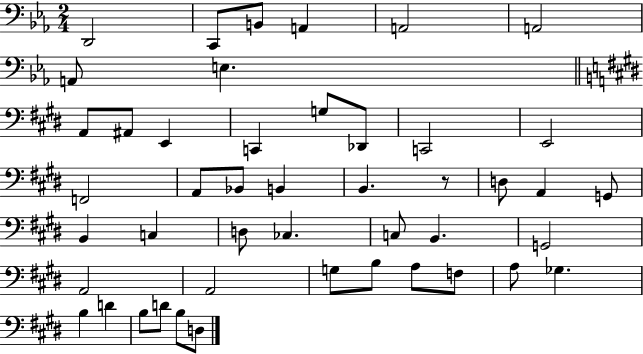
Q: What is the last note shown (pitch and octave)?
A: D3